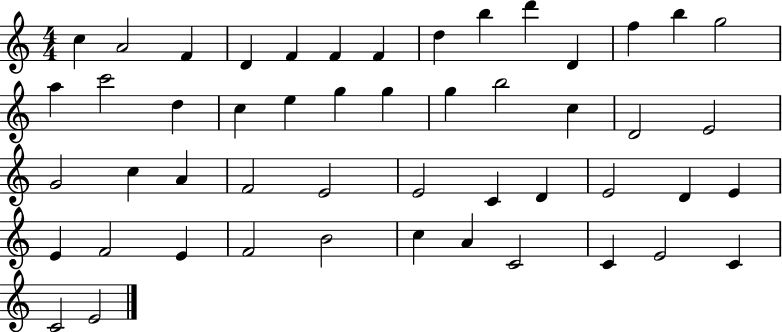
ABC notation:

X:1
T:
M:4/4
L:1/8
K:C
c2 A4 F2 | D2 F2 F2 F2 | d2 b2 d'2 D2 | f2 b2 g4 |
a2 c'4 d2 | c2 e2 g2 g2 | g2 b4 c2 | D4 E4 |
G4 c2 A2 | F4 E4 | E4 C2 D2 | E4 D2 E2 |
E2 F4 E2 | F4 B4 | c2 A2 C4 | C2 E4 C2 |
C4 E4 |]